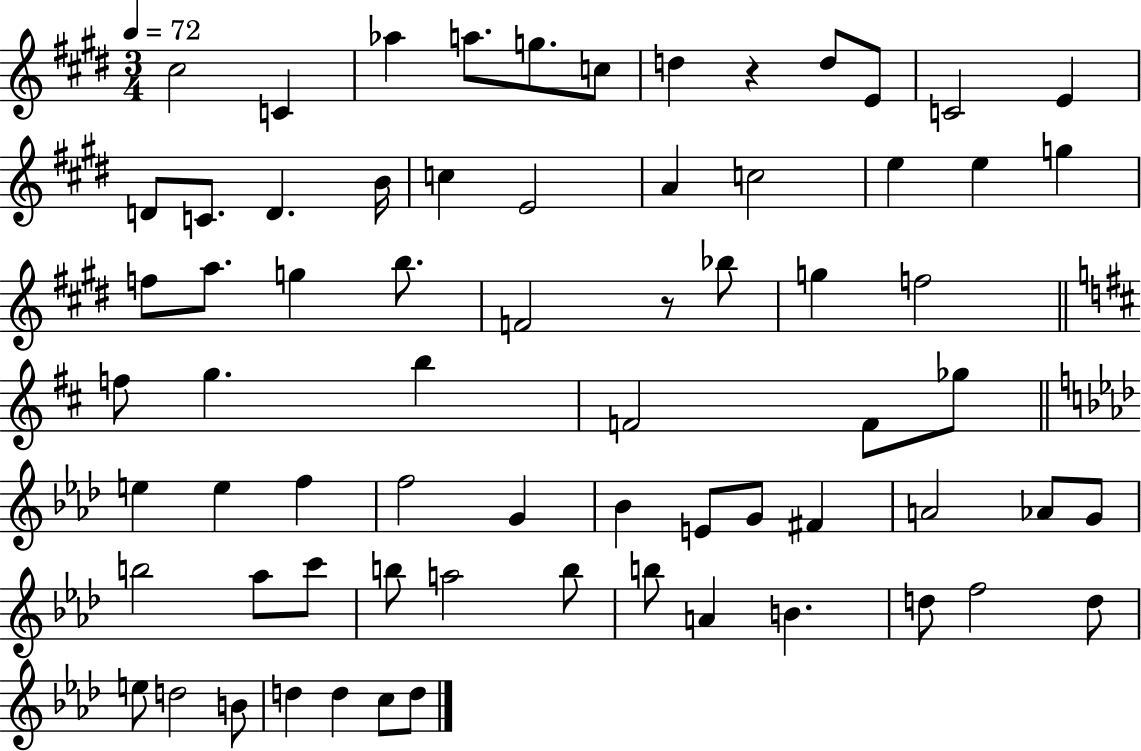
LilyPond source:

{
  \clef treble
  \numericTimeSignature
  \time 3/4
  \key e \major
  \tempo 4 = 72
  cis''2 c'4 | aes''4 a''8. g''8. c''8 | d''4 r4 d''8 e'8 | c'2 e'4 | \break d'8 c'8. d'4. b'16 | c''4 e'2 | a'4 c''2 | e''4 e''4 g''4 | \break f''8 a''8. g''4 b''8. | f'2 r8 bes''8 | g''4 f''2 | \bar "||" \break \key b \minor f''8 g''4. b''4 | f'2 f'8 ges''8 | \bar "||" \break \key f \minor e''4 e''4 f''4 | f''2 g'4 | bes'4 e'8 g'8 fis'4 | a'2 aes'8 g'8 | \break b''2 aes''8 c'''8 | b''8 a''2 b''8 | b''8 a'4 b'4. | d''8 f''2 d''8 | \break e''8 d''2 b'8 | d''4 d''4 c''8 d''8 | \bar "|."
}